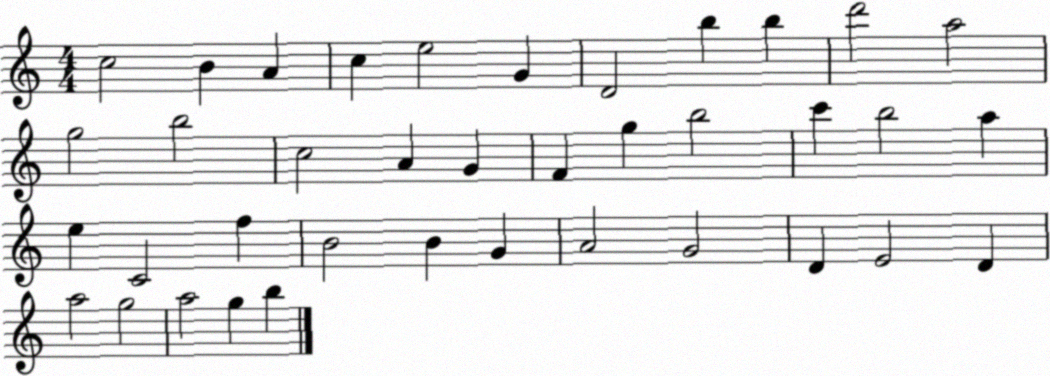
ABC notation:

X:1
T:
M:4/4
L:1/8
K:C
c4 B2 A2 | c2 e4 G2 | D4 b2 b2 | d'4 a4 |
g4 b4 | c4 A2 G2 | F2 g2 b4 | c'2 b4 a2 |
e2 C4 f2 | B4 B2 G2 | A4 G4 | D2 E4 D2 |
a4 g4 | a4 g2 b2 |]